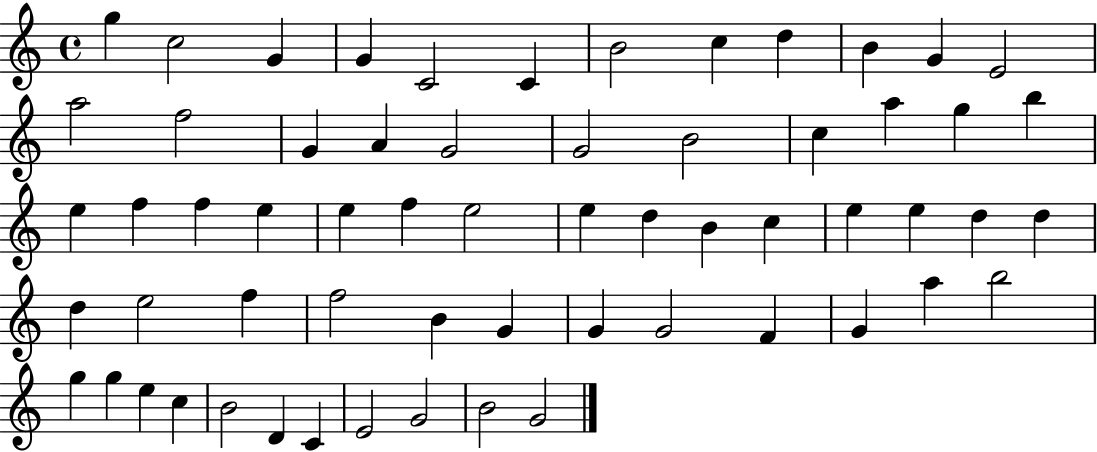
X:1
T:
M:C
L:1/8
K:C
g2 c4 G2 | G2 C4 C2 | B4 c2 d2 | B2 G2 E4 |
a4 f4 | G2 A2 G4 | G4 B4 | c2 a2 g2 b2 |
e2 f2 f2 e2 | e2 f2 e4 | e2 d2 B2 c2 | e2 e2 d2 d2 |
d2 e4 f2 | f4 B2 G2 | G2 G4 F2 | G2 a2 b4 |
g2 g2 e2 c2 | B4 D2 C2 | E4 G4 | B4 G4 |]